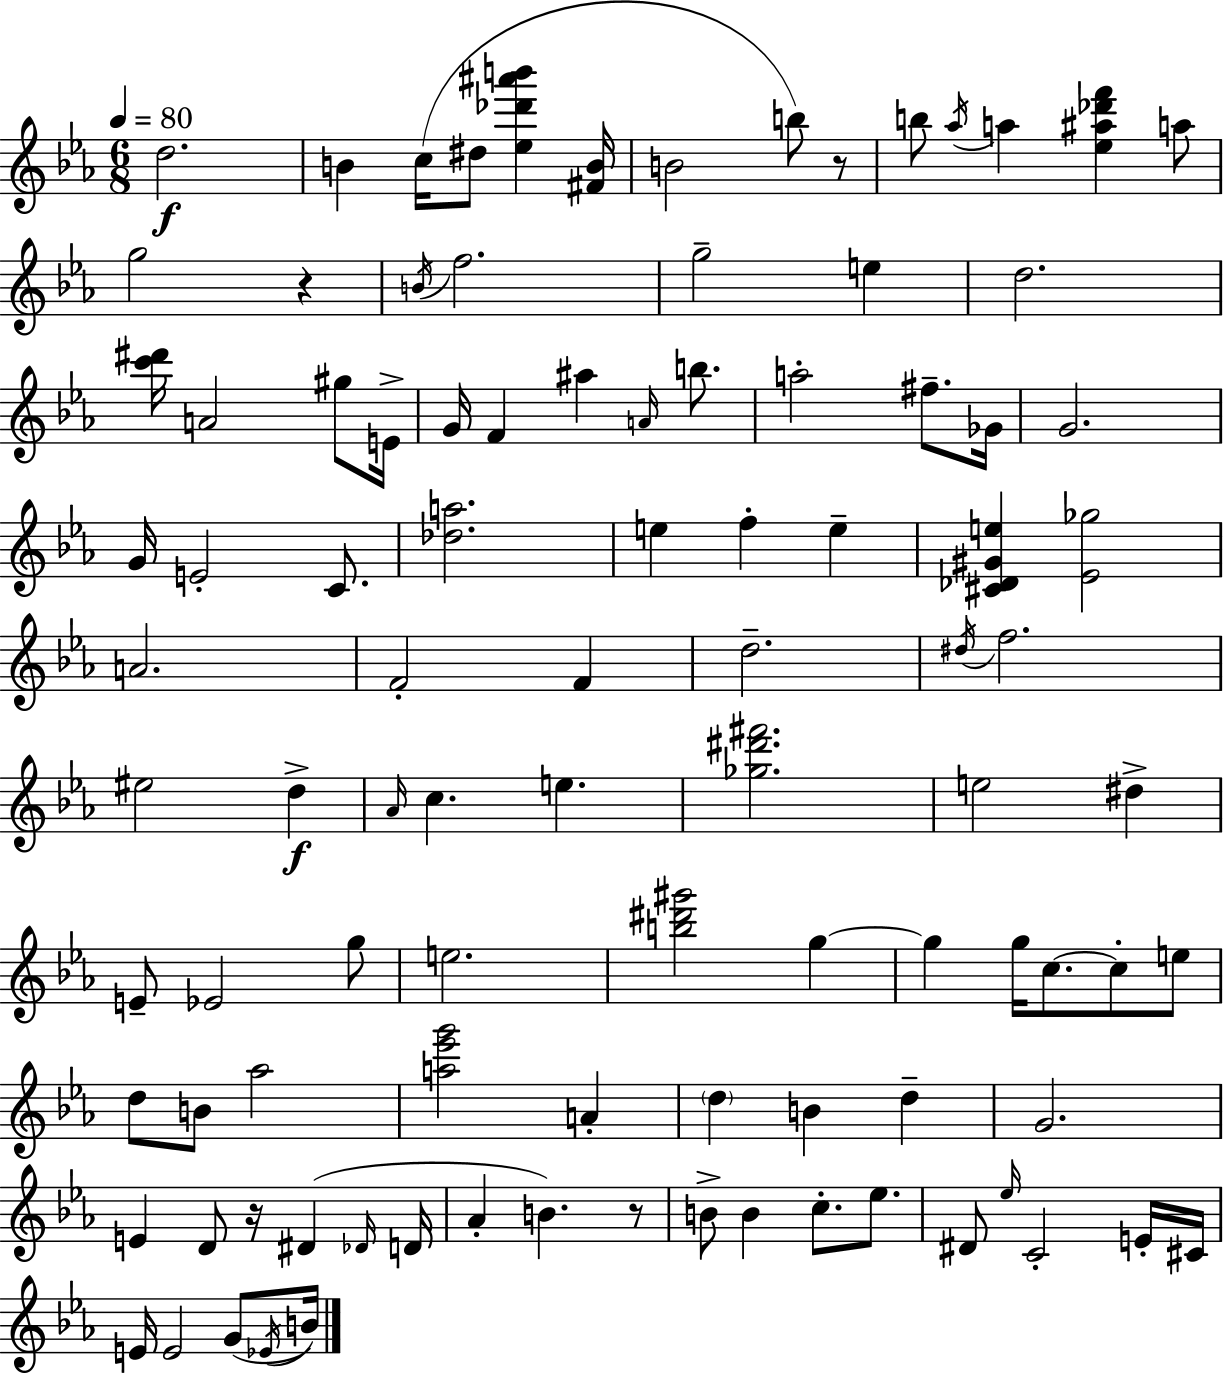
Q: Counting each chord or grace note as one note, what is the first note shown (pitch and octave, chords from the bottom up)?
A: D5